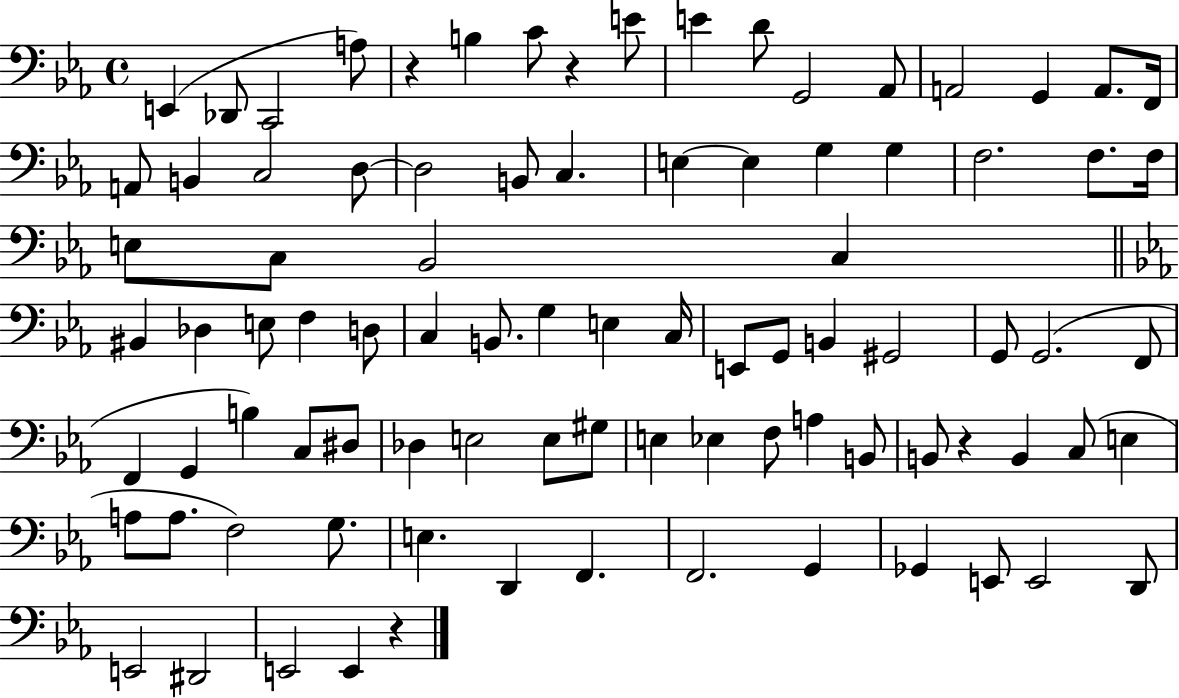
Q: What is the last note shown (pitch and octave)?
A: E2